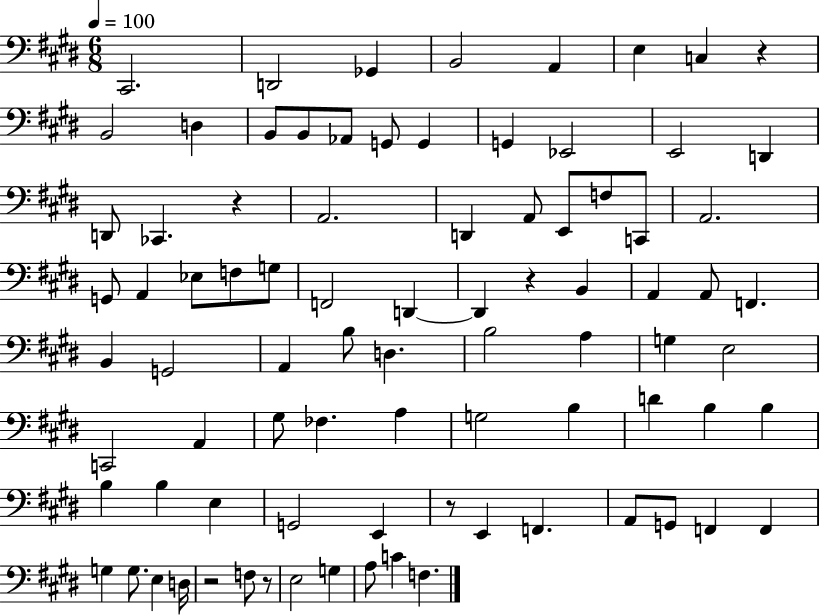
C#2/h. D2/h Gb2/q B2/h A2/q E3/q C3/q R/q B2/h D3/q B2/e B2/e Ab2/e G2/e G2/q G2/q Eb2/h E2/h D2/q D2/e Cb2/q. R/q A2/h. D2/q A2/e E2/e F3/e C2/e A2/h. G2/e A2/q Eb3/e F3/e G3/e F2/h D2/q D2/q R/q B2/q A2/q A2/e F2/q. B2/q G2/h A2/q B3/e D3/q. B3/h A3/q G3/q E3/h C2/h A2/q G#3/e Fb3/q. A3/q G3/h B3/q D4/q B3/q B3/q B3/q B3/q E3/q G2/h E2/q R/e E2/q F2/q. A2/e G2/e F2/q F2/q G3/q G3/e. E3/q D3/s R/h F3/e R/e E3/h G3/q A3/e C4/q F3/q.